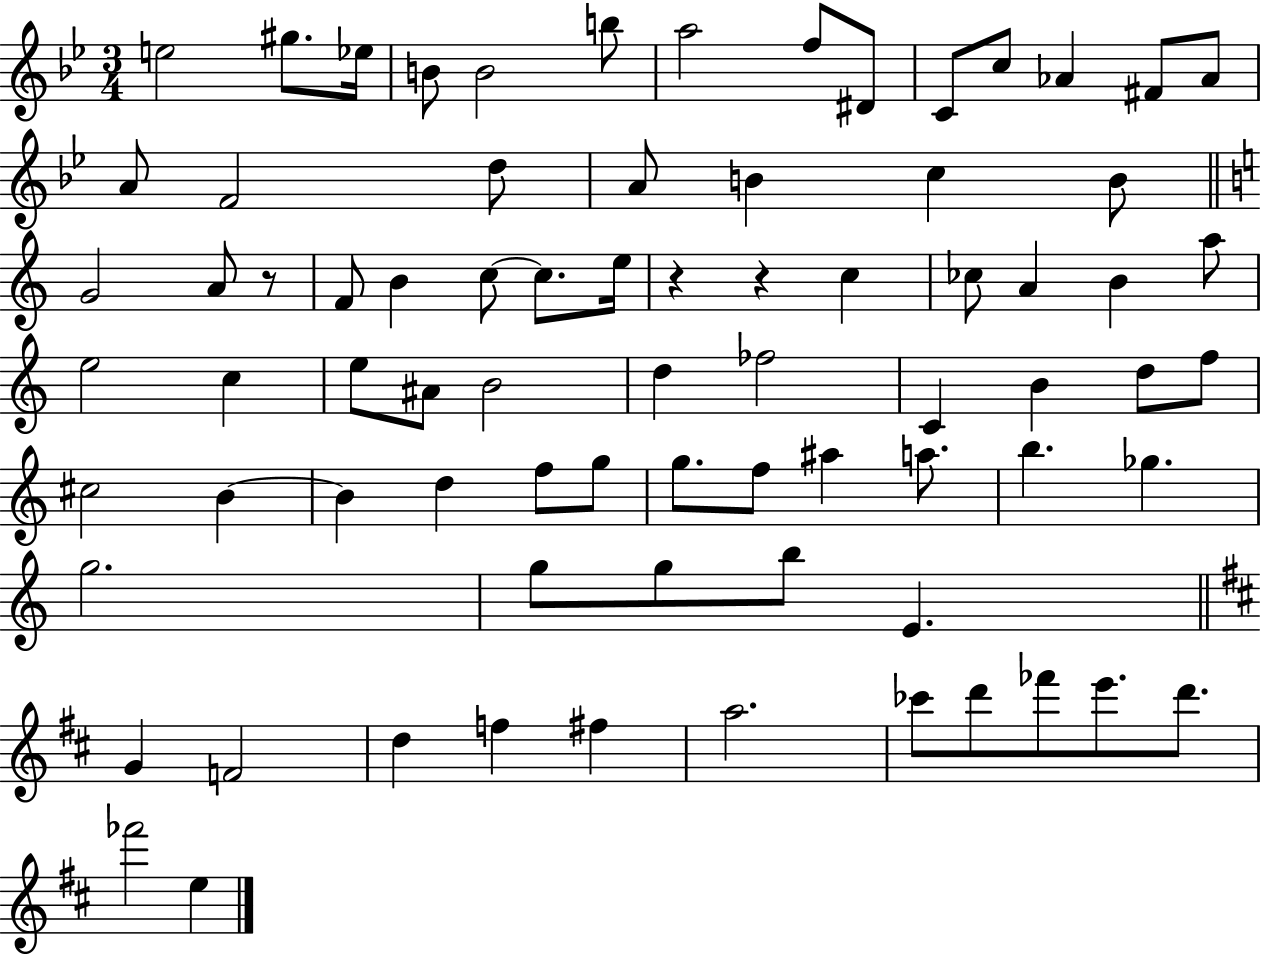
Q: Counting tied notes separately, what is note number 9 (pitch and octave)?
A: D#4